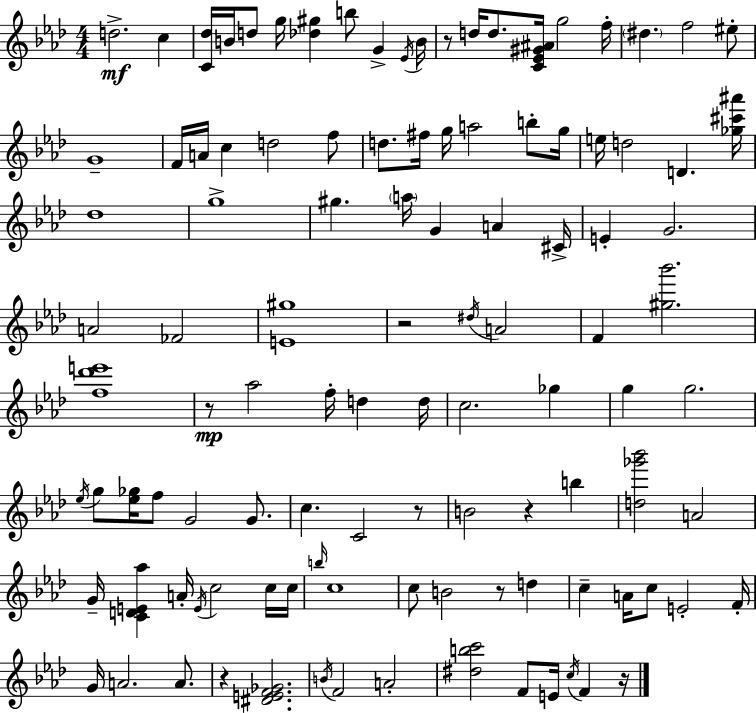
D5/h. C5/q [C4,Db5]/s B4/s D5/e G5/s [Db5,G#5]/q B5/e G4/q {Eb4/s} B4/s R/e D5/s D5/e. [C4,Eb4,G#4,A#4]/s G5/h F5/s D#5/q. F5/h E#5/e G4/w F4/s A4/s C5/q D5/h F5/e D5/e. F#5/s G5/s A5/h B5/e G5/s E5/s D5/h D4/q. [Gb5,C#6,A#6]/s Db5/w G5/w G#5/q. A5/s G4/q A4/q C#4/s E4/q G4/h. A4/h Fb4/h [E4,G#5]/w R/h {D#5/s} A4/h F4/q [G#5,Bb6]/h. [F5,Db6,E6]/w R/e Ab5/h F5/s D5/q D5/s C5/h. Gb5/q G5/q G5/h. {Eb5/s} G5/e [Eb5,Gb5]/s F5/e G4/h G4/e. C5/q. C4/h R/e B4/h R/q B5/q [D5,Gb6,Bb6]/h A4/h G4/s [C4,D4,E4,Ab5]/q A4/s {E4/s} C5/h C5/s C5/s {B5/s} C5/w C5/e B4/h R/e D5/q C5/q A4/s C5/e E4/h F4/s G4/s A4/h. A4/e. R/q [D#4,E4,F4,Gb4]/h. {B4/s} F4/h A4/h [D#5,B5,C6]/h F4/e E4/s {C5/s} F4/q R/s